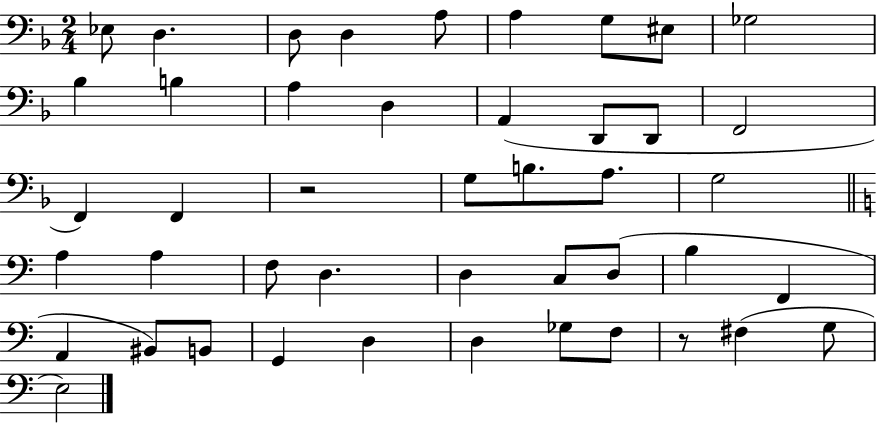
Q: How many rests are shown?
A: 2